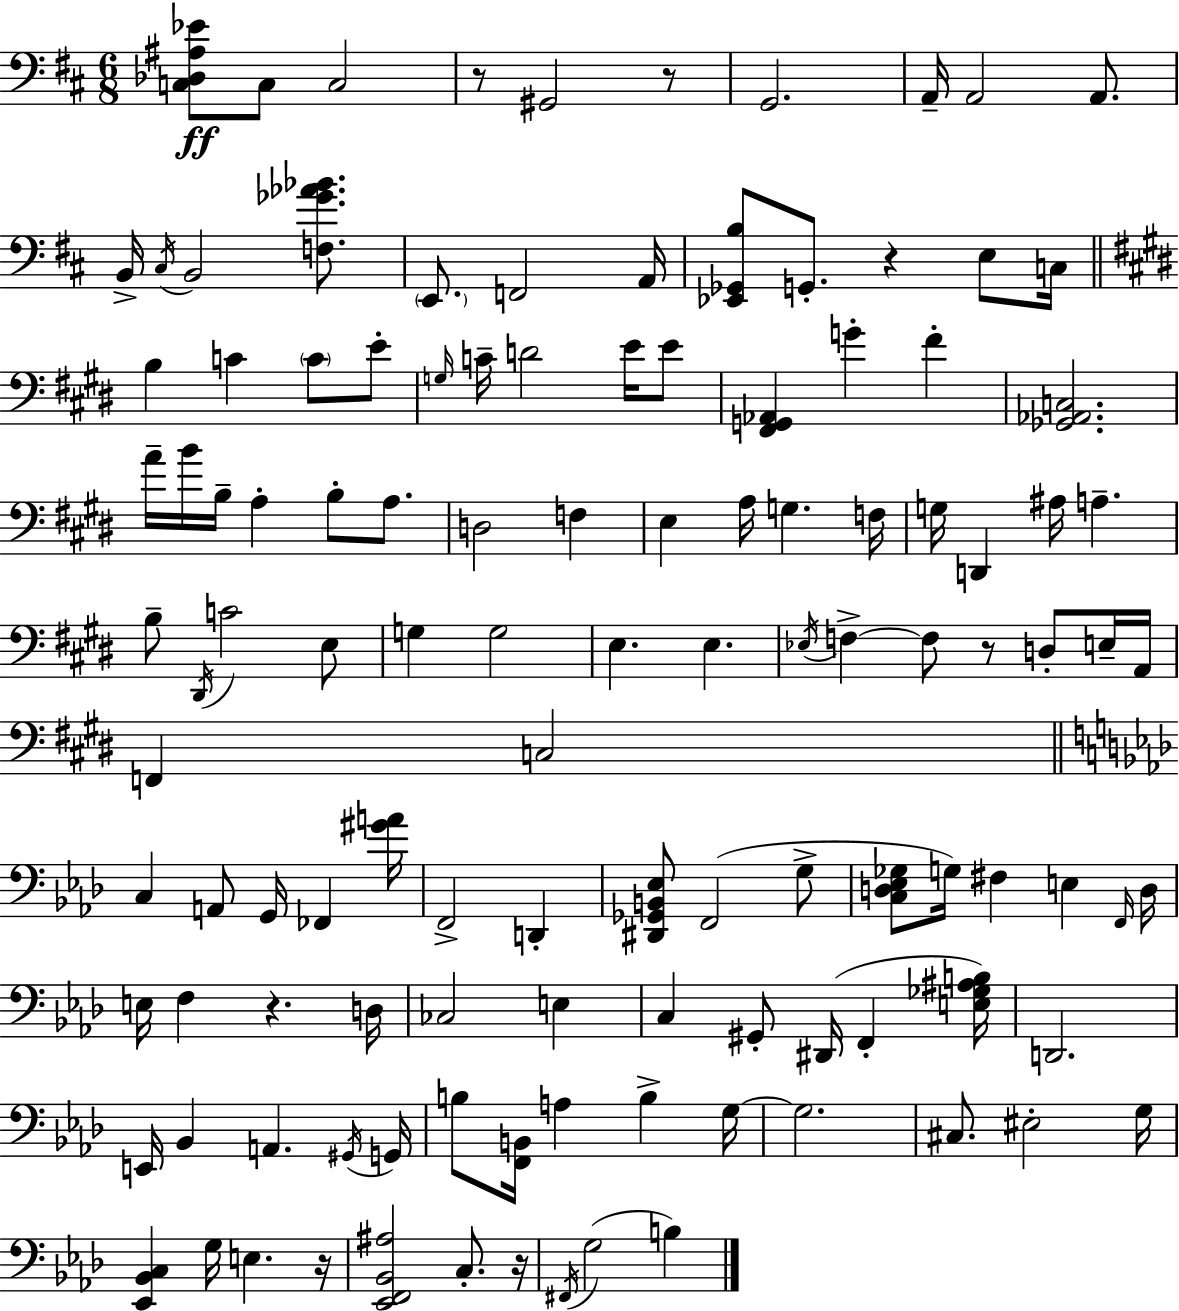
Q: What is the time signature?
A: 6/8